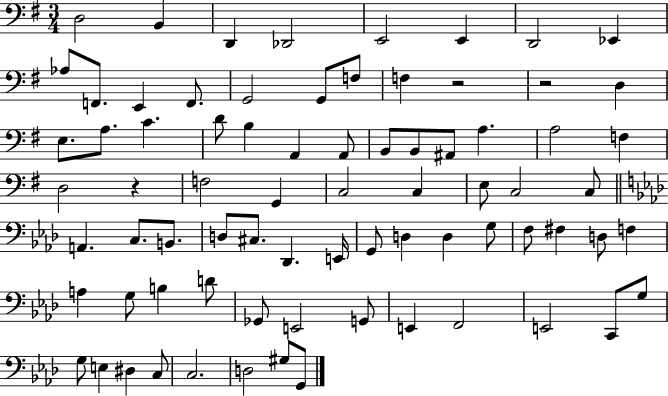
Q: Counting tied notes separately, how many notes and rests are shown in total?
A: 76